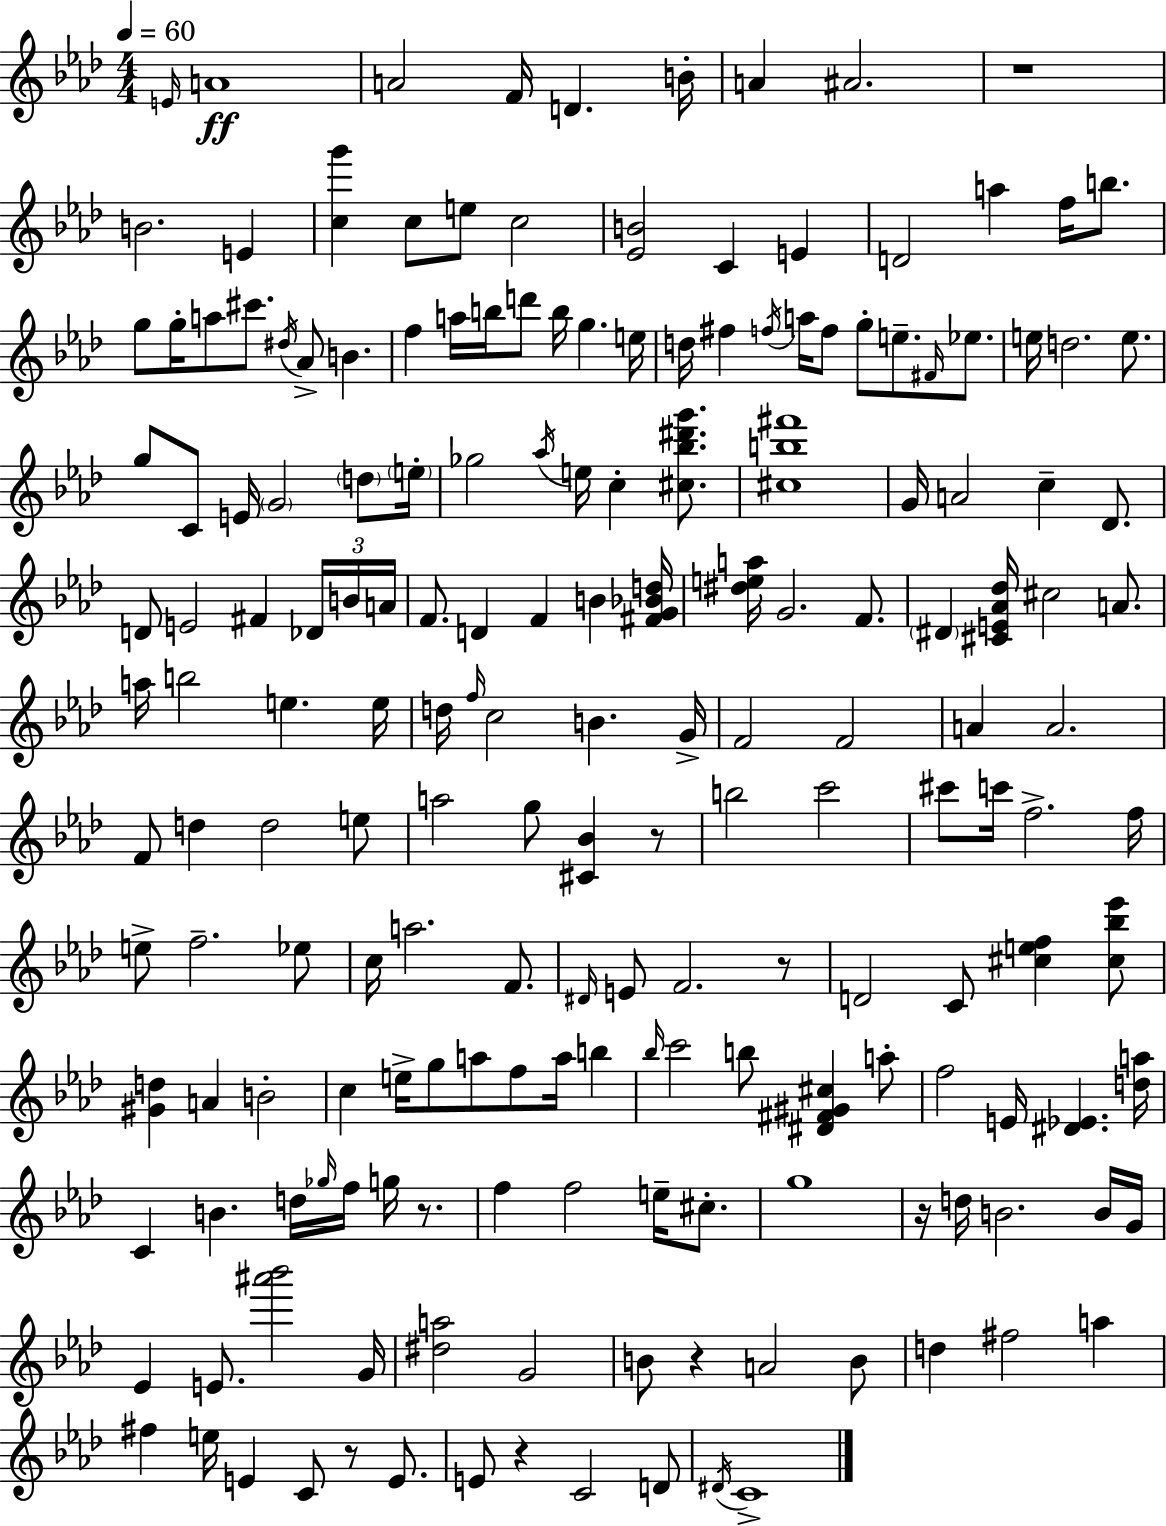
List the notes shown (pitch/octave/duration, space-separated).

{E4/s} A4/w A4/h F4/s D4/q. B4/s A4/q A#4/h. R/w B4/h. E4/q [C5,G6]/q C5/e E5/e C5/h [Eb4,B4]/h C4/q E4/q D4/h A5/q F5/s B5/e. G5/e G5/s A5/e C#6/e. {D#5/s} Ab4/e B4/q. F5/q A5/s B5/s D6/e B5/s G5/q. E5/s D5/s F#5/q {F5/s} A5/s F5/e G5/e E5/e. {F#4/s} Eb5/e. E5/s D5/h. E5/e. G5/e C4/e E4/s G4/h D5/e E5/s Gb5/h {Ab5/s} E5/s C5/q [C#5,Bb5,D#6,G6]/e. [C#5,B5,F#6]/w G4/s A4/h C5/q Db4/e. D4/e E4/h F#4/q 3(Db4/s B4/s A4/s) F4/e. D4/q F4/q B4/q [F#4,G4,Bb4,D5]/s [D#5,E5,A5]/s G4/h. F4/e. D#4/q [C#4,E4,Ab4,Db5]/s C#5/h A4/e. A5/s B5/h E5/q. E5/s D5/s {F5/s} C5/h B4/q. G4/s F4/h F4/h A4/q A4/h. F4/e D5/q D5/h E5/e A5/h G5/e [C#4,Bb4]/q R/e B5/h C6/h C#6/e C6/s F5/h. F5/s E5/e F5/h. Eb5/e C5/s A5/h. F4/e. {D#4/s} E4/e F4/h. R/e D4/h C4/e [C#5,E5,F5]/q [C#5,Bb5,Eb6]/e [G#4,D5]/q A4/q B4/h C5/q E5/s G5/e A5/e F5/e A5/s B5/q {Bb5/s} C6/h B5/e [D#4,F#4,G#4,C#5]/q A5/e F5/h E4/s [D#4,Eb4]/q. [D5,A5]/s C4/q B4/q. D5/s {Gb5/s} F5/s G5/s R/e. F5/q F5/h E5/s C#5/e. G5/w R/s D5/s B4/h. B4/s G4/s Eb4/q E4/e. [A#6,Bb6]/h G4/s [D#5,A5]/h G4/h B4/e R/q A4/h B4/e D5/q F#5/h A5/q F#5/q E5/s E4/q C4/e R/e E4/e. E4/e R/q C4/h D4/e {D#4/s} C4/w